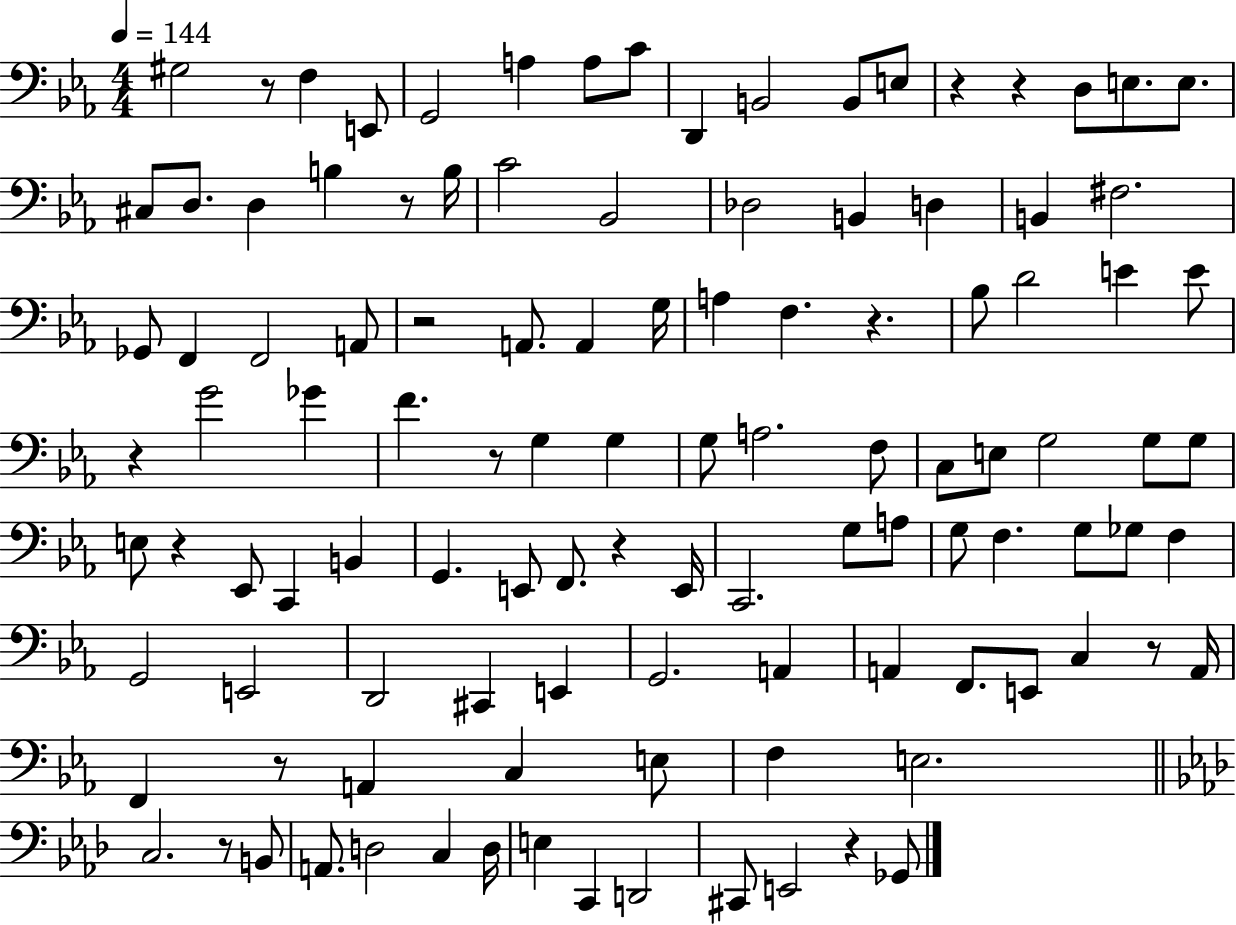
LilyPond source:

{
  \clef bass
  \numericTimeSignature
  \time 4/4
  \key ees \major
  \tempo 4 = 144
  gis2 r8 f4 e,8 | g,2 a4 a8 c'8 | d,4 b,2 b,8 e8 | r4 r4 d8 e8. e8. | \break cis8 d8. d4 b4 r8 b16 | c'2 bes,2 | des2 b,4 d4 | b,4 fis2. | \break ges,8 f,4 f,2 a,8 | r2 a,8. a,4 g16 | a4 f4. r4. | bes8 d'2 e'4 e'8 | \break r4 g'2 ges'4 | f'4. r8 g4 g4 | g8 a2. f8 | c8 e8 g2 g8 g8 | \break e8 r4 ees,8 c,4 b,4 | g,4. e,8 f,8. r4 e,16 | c,2. g8 a8 | g8 f4. g8 ges8 f4 | \break g,2 e,2 | d,2 cis,4 e,4 | g,2. a,4 | a,4 f,8. e,8 c4 r8 a,16 | \break f,4 r8 a,4 c4 e8 | f4 e2. | \bar "||" \break \key aes \major c2. r8 b,8 | a,8. d2 c4 d16 | e4 c,4 d,2 | cis,8 e,2 r4 ges,8 | \break \bar "|."
}